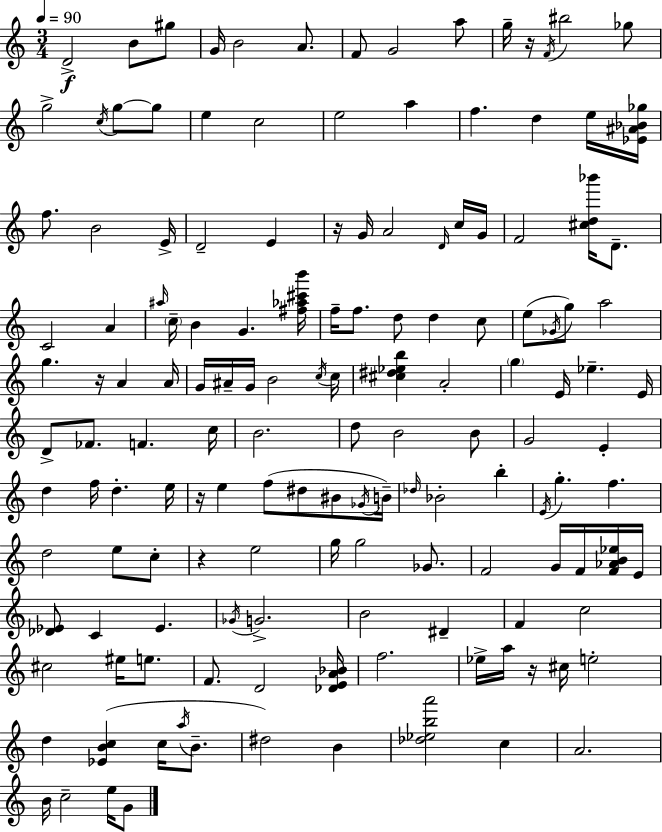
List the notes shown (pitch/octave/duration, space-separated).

D4/h B4/e G#5/e G4/s B4/h A4/e. F4/e G4/h A5/e G5/s R/s {F4/s} B#5/h Gb5/e G5/h {C5/s} G5/e G5/e E5/q C5/h E5/h A5/q F5/q. D5/q E5/s [Eb4,A#4,Bb4,Gb5]/s F5/e. B4/h E4/s D4/h E4/q R/s G4/s A4/h {D4/s} C5/s G4/s F4/h [C#5,D5,Bb6]/s D4/e. C4/h A4/q {A#5/s} C5/s B4/q G4/q. [F#5,Ab5,C#6,B6]/s F5/s F5/e. D5/e D5/q C5/e E5/e {Gb4/s} G5/e A5/h G5/q. R/s A4/q A4/s G4/s A#4/s G4/s B4/h {C5/s} C5/s [C#5,D#5,Eb5,B5]/q A4/h G5/q E4/s Eb5/q. E4/s D4/e Fb4/e. F4/q. C5/s B4/h. D5/e B4/h B4/e G4/h E4/q D5/q F5/s D5/q. E5/s R/s E5/q F5/e D#5/e B#4/e {Gb4/s} B4/s {Db5/s} Bb4/h B5/q {E4/s} G5/q. F5/q. D5/h E5/e C5/e R/q E5/h G5/s G5/h Gb4/e. F4/h G4/s F4/s [F4,Ab4,B4,Eb5]/s E4/s [Db4,Eb4]/e C4/q Eb4/q. {Gb4/s} G4/h. B4/h D#4/q F4/q C5/h C#5/h E#5/s E5/e. F4/e. D4/h [Db4,E4,A4,Bb4]/s F5/h. Eb5/s A5/s R/s C#5/s E5/h D5/q [Eb4,B4,C5]/q C5/s {A5/s} B4/e. D#5/h B4/q [Db5,Eb5,B5,A6]/h C5/q A4/h. B4/s C5/h E5/s G4/e